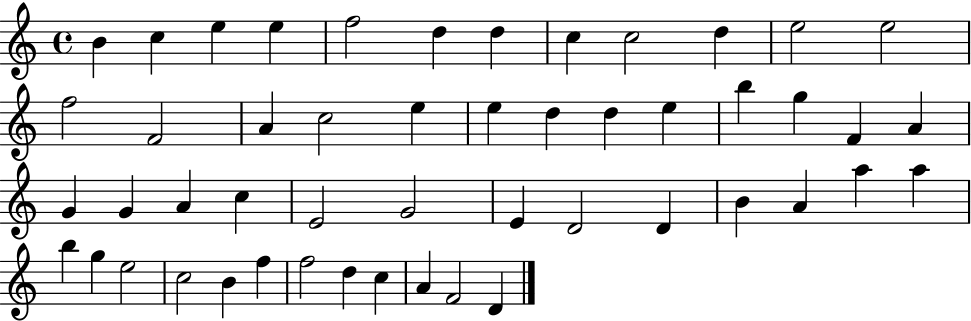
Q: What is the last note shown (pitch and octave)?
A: D4